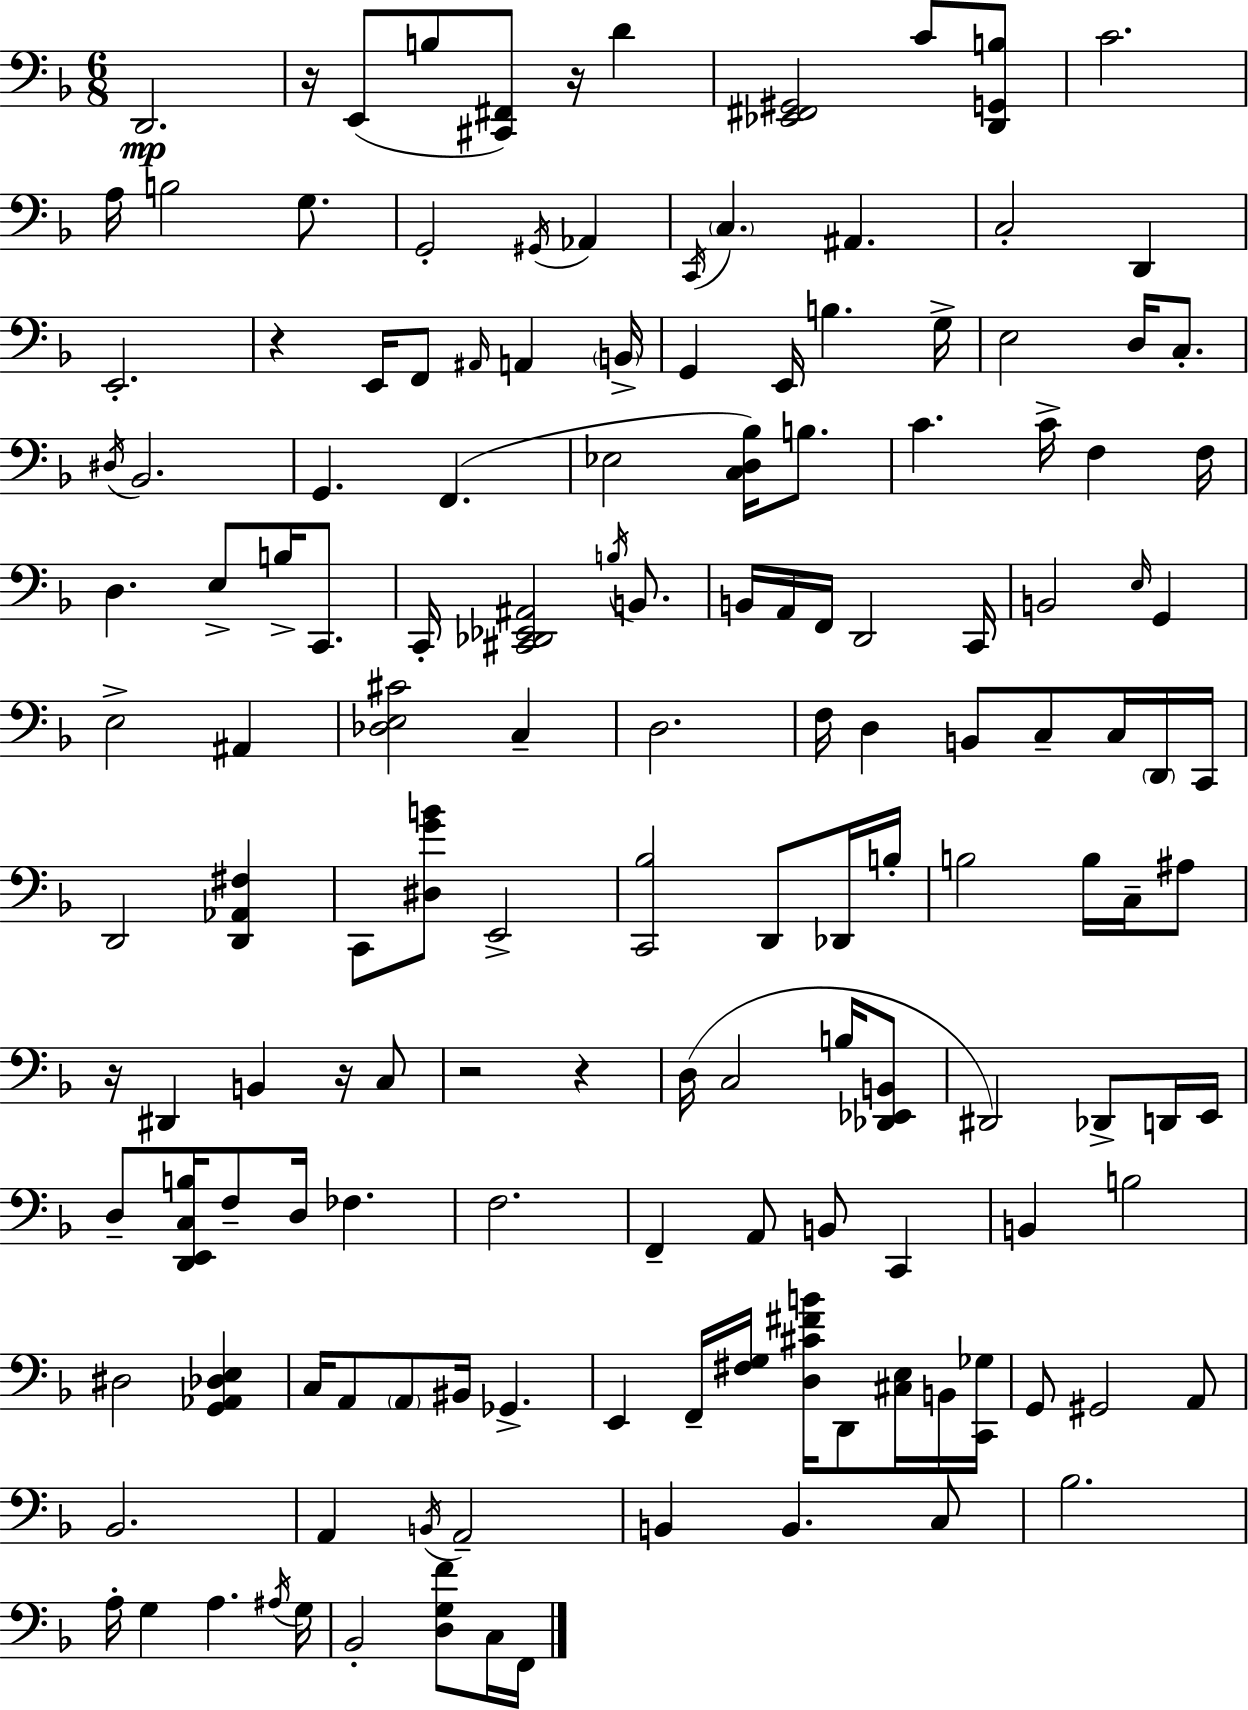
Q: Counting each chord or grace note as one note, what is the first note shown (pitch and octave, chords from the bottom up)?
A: D2